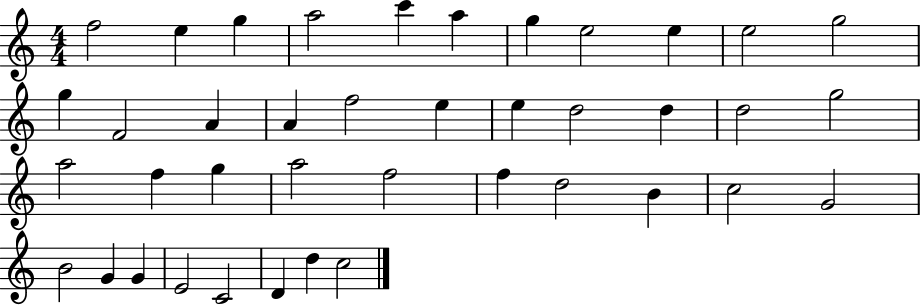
F5/h E5/q G5/q A5/h C6/q A5/q G5/q E5/h E5/q E5/h G5/h G5/q F4/h A4/q A4/q F5/h E5/q E5/q D5/h D5/q D5/h G5/h A5/h F5/q G5/q A5/h F5/h F5/q D5/h B4/q C5/h G4/h B4/h G4/q G4/q E4/h C4/h D4/q D5/q C5/h